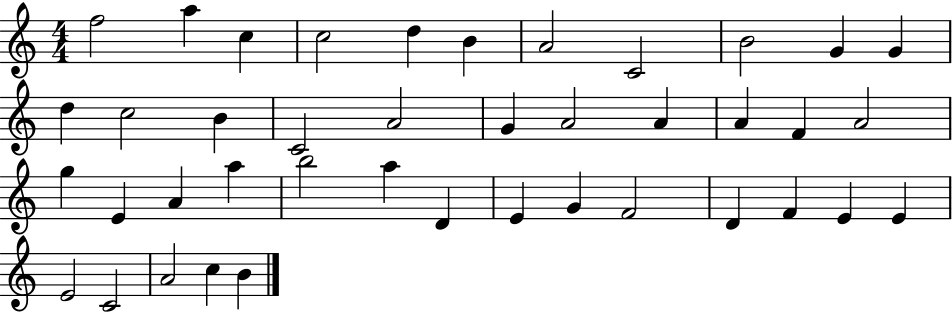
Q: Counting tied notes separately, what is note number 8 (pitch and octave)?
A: C4